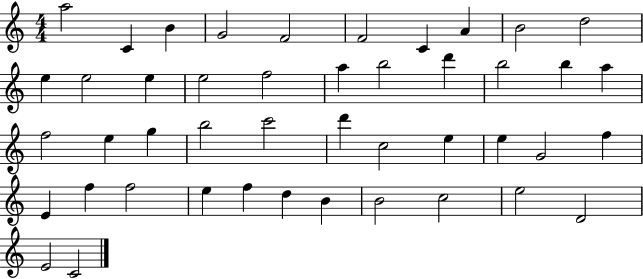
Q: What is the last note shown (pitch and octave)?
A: C4